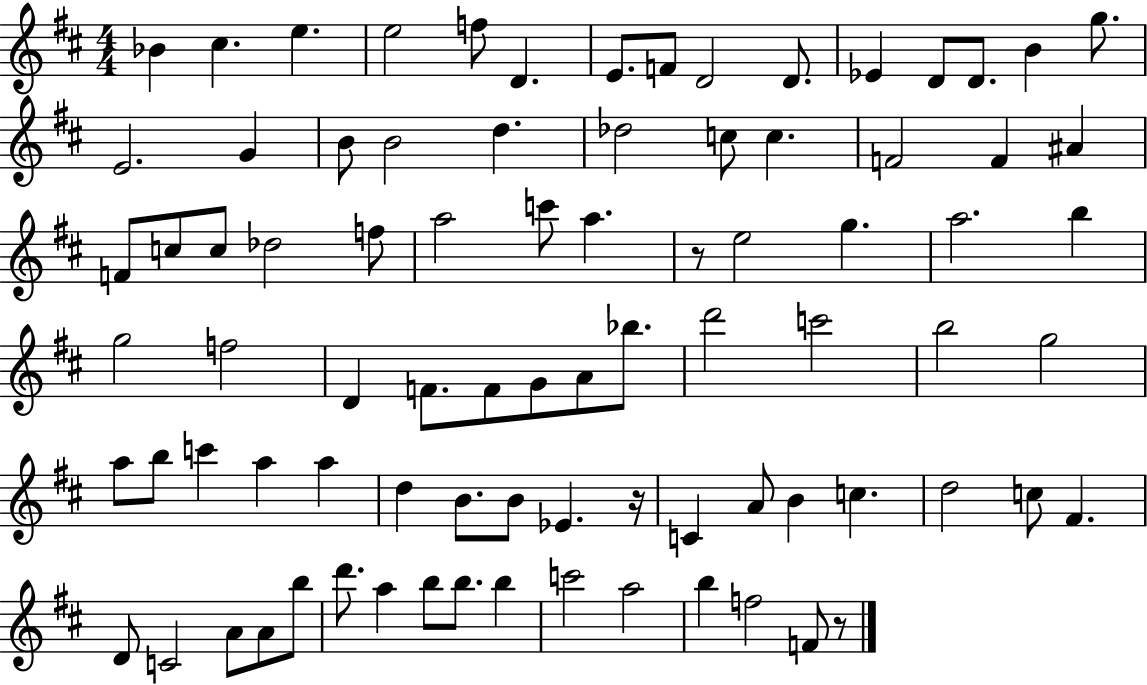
X:1
T:
M:4/4
L:1/8
K:D
_B2 c3 e3 | e4 =f D3 | E3/2 =F D4 D3/2 | _E2 D D3/2 B2 g3/2 |
E6 G2 | B B4 d3 | _d4 =c =c3 | =F4 =F2 ^A2 |
=F =c =c _d4 =f | a4 =c' a3 | z e4 g3 | a6 b2 |
g4 =f4 | D2 =F3/2 =F G A _b3/2 | d'4 =c'4 | b4 g4 |
a b =c'2 a2 a2 | d2 B3/2 B _E3 z/2 | =C2 A B2 =c3 | d4 =c F3 |
D =C4 A A b | d'3/2 a2 b b3/2 b2 | =c'4 a4 | b2 =f4 =F z |]